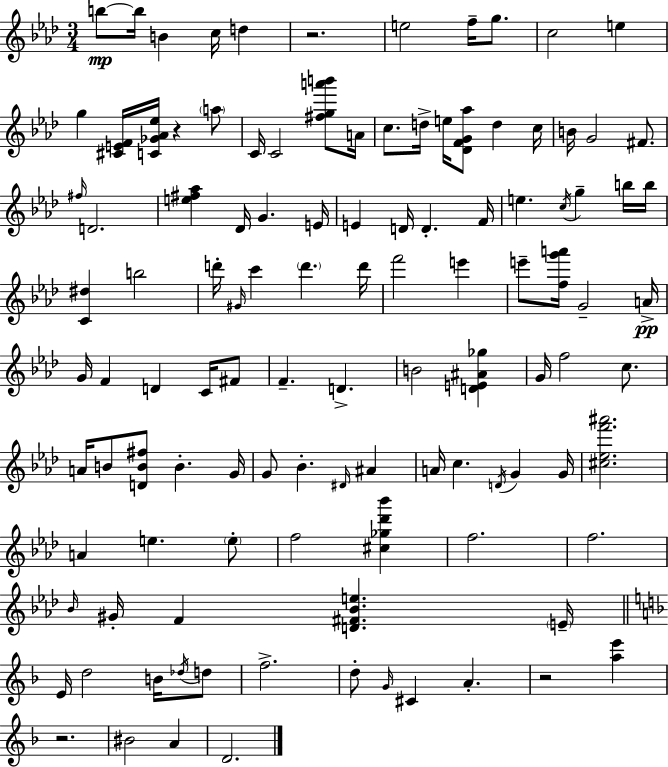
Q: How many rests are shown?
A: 4